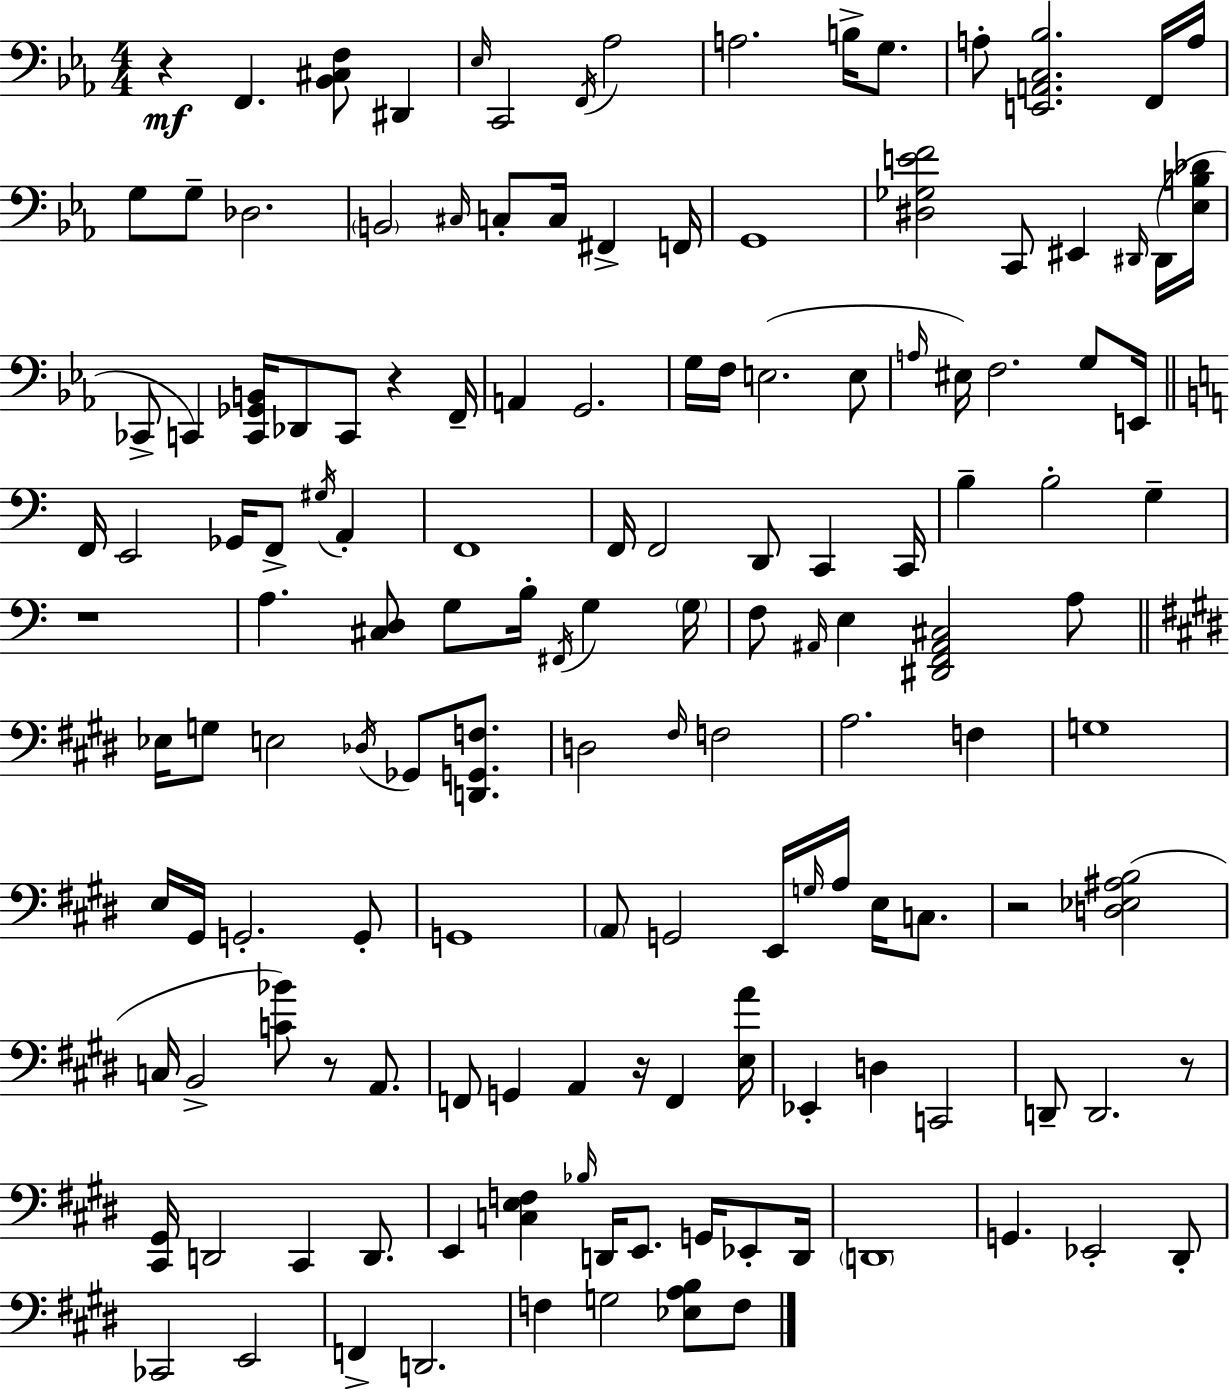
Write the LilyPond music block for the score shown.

{
  \clef bass
  \numericTimeSignature
  \time 4/4
  \key ees \major
  r4\mf f,4. <bes, cis f>8 dis,4 | \grace { ees16 } c,2 \acciaccatura { f,16 } aes2 | a2. b16-> g8. | a8-. <e, a, c bes>2. f,16 a16 | \break g8 g8-- des2. | \parenthesize b,2 \grace { cis16 } c8-. c16 fis,4-> f,16 | g,1 | <dis ges e' f'>2 c,8 eis,4 \grace { dis,16 } dis,16( <ees b des'>16 | \break ces,8-> c,4) <c, ges, b,>16 des,8 c,8 r4 f,16-- | a,4 g,2. | g16 f16 e2.( e8 | \grace { a16 } eis16) f2. g8 e,16 | \break \bar "||" \break \key c \major f,16 e,2 ges,16 f,8-> \acciaccatura { gis16 } a,4-. | f,1 | f,16 f,2 d,8 c,4 c,16 | b4-- b2-. g4-- | \break r1 | a4. <cis d>8 g8 b16-. \acciaccatura { fis,16 } g4 \parenthesize g16 | f8 \grace { ais,16 } e4 <dis, f, ais, cis>2 a8 | \bar "||" \break \key e \major ees16 g8 e2 \acciaccatura { des16 } ges,8 <d, g, f>8. | d2 \grace { fis16 } f2 | a2. f4 | g1 | \break e16 gis,16 g,2.-. g,8-. | g,1 | \parenthesize a,8 g,2 e,16 \grace { g16 } a16 e16 c8. | r2 <d ees ais b>2( | \break c16 b,2-> <c' bes'>8) r8 a,8. | f,8 g,4 a,4 r16 f,4 <e a'>16 | ees,4-. d4 c,2 | d,8-- d,2. r8 | \break <cis, gis,>16 d,2 cis,4 d,8. | e,4 <c e f>4 \grace { bes16 } d,16 e,8. g,16 ees,8-. d,16 | \parenthesize d,1 | g,4. ees,2-. dis,8-. | \break ces,2 e,2 | f,4-> d,2. | f4 g2 <ees a b>8 f8 | \bar "|."
}